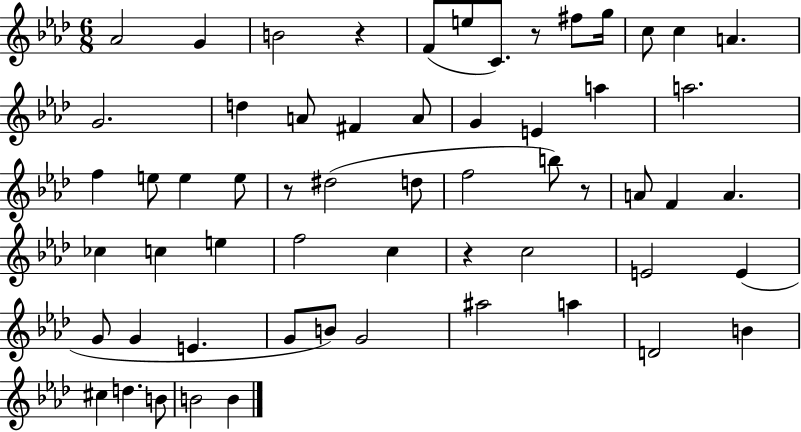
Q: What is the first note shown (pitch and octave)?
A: Ab4